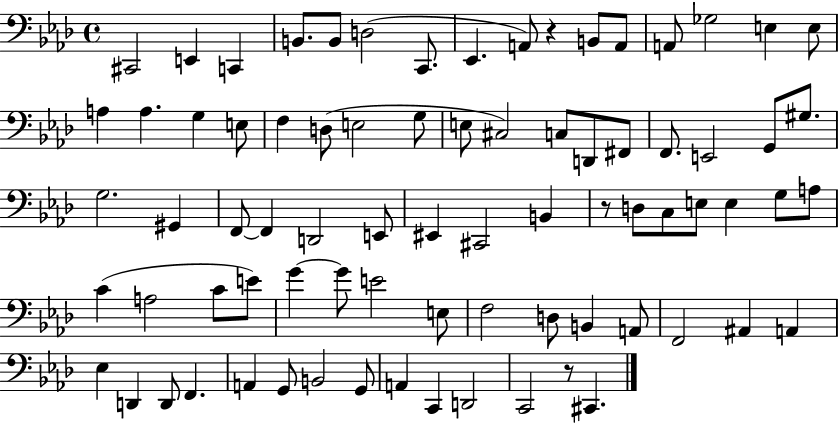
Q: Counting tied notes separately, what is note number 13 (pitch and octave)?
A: Gb3